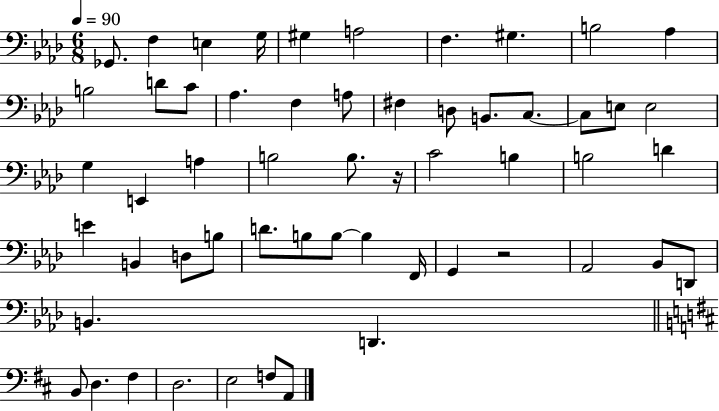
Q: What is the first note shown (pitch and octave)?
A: Gb2